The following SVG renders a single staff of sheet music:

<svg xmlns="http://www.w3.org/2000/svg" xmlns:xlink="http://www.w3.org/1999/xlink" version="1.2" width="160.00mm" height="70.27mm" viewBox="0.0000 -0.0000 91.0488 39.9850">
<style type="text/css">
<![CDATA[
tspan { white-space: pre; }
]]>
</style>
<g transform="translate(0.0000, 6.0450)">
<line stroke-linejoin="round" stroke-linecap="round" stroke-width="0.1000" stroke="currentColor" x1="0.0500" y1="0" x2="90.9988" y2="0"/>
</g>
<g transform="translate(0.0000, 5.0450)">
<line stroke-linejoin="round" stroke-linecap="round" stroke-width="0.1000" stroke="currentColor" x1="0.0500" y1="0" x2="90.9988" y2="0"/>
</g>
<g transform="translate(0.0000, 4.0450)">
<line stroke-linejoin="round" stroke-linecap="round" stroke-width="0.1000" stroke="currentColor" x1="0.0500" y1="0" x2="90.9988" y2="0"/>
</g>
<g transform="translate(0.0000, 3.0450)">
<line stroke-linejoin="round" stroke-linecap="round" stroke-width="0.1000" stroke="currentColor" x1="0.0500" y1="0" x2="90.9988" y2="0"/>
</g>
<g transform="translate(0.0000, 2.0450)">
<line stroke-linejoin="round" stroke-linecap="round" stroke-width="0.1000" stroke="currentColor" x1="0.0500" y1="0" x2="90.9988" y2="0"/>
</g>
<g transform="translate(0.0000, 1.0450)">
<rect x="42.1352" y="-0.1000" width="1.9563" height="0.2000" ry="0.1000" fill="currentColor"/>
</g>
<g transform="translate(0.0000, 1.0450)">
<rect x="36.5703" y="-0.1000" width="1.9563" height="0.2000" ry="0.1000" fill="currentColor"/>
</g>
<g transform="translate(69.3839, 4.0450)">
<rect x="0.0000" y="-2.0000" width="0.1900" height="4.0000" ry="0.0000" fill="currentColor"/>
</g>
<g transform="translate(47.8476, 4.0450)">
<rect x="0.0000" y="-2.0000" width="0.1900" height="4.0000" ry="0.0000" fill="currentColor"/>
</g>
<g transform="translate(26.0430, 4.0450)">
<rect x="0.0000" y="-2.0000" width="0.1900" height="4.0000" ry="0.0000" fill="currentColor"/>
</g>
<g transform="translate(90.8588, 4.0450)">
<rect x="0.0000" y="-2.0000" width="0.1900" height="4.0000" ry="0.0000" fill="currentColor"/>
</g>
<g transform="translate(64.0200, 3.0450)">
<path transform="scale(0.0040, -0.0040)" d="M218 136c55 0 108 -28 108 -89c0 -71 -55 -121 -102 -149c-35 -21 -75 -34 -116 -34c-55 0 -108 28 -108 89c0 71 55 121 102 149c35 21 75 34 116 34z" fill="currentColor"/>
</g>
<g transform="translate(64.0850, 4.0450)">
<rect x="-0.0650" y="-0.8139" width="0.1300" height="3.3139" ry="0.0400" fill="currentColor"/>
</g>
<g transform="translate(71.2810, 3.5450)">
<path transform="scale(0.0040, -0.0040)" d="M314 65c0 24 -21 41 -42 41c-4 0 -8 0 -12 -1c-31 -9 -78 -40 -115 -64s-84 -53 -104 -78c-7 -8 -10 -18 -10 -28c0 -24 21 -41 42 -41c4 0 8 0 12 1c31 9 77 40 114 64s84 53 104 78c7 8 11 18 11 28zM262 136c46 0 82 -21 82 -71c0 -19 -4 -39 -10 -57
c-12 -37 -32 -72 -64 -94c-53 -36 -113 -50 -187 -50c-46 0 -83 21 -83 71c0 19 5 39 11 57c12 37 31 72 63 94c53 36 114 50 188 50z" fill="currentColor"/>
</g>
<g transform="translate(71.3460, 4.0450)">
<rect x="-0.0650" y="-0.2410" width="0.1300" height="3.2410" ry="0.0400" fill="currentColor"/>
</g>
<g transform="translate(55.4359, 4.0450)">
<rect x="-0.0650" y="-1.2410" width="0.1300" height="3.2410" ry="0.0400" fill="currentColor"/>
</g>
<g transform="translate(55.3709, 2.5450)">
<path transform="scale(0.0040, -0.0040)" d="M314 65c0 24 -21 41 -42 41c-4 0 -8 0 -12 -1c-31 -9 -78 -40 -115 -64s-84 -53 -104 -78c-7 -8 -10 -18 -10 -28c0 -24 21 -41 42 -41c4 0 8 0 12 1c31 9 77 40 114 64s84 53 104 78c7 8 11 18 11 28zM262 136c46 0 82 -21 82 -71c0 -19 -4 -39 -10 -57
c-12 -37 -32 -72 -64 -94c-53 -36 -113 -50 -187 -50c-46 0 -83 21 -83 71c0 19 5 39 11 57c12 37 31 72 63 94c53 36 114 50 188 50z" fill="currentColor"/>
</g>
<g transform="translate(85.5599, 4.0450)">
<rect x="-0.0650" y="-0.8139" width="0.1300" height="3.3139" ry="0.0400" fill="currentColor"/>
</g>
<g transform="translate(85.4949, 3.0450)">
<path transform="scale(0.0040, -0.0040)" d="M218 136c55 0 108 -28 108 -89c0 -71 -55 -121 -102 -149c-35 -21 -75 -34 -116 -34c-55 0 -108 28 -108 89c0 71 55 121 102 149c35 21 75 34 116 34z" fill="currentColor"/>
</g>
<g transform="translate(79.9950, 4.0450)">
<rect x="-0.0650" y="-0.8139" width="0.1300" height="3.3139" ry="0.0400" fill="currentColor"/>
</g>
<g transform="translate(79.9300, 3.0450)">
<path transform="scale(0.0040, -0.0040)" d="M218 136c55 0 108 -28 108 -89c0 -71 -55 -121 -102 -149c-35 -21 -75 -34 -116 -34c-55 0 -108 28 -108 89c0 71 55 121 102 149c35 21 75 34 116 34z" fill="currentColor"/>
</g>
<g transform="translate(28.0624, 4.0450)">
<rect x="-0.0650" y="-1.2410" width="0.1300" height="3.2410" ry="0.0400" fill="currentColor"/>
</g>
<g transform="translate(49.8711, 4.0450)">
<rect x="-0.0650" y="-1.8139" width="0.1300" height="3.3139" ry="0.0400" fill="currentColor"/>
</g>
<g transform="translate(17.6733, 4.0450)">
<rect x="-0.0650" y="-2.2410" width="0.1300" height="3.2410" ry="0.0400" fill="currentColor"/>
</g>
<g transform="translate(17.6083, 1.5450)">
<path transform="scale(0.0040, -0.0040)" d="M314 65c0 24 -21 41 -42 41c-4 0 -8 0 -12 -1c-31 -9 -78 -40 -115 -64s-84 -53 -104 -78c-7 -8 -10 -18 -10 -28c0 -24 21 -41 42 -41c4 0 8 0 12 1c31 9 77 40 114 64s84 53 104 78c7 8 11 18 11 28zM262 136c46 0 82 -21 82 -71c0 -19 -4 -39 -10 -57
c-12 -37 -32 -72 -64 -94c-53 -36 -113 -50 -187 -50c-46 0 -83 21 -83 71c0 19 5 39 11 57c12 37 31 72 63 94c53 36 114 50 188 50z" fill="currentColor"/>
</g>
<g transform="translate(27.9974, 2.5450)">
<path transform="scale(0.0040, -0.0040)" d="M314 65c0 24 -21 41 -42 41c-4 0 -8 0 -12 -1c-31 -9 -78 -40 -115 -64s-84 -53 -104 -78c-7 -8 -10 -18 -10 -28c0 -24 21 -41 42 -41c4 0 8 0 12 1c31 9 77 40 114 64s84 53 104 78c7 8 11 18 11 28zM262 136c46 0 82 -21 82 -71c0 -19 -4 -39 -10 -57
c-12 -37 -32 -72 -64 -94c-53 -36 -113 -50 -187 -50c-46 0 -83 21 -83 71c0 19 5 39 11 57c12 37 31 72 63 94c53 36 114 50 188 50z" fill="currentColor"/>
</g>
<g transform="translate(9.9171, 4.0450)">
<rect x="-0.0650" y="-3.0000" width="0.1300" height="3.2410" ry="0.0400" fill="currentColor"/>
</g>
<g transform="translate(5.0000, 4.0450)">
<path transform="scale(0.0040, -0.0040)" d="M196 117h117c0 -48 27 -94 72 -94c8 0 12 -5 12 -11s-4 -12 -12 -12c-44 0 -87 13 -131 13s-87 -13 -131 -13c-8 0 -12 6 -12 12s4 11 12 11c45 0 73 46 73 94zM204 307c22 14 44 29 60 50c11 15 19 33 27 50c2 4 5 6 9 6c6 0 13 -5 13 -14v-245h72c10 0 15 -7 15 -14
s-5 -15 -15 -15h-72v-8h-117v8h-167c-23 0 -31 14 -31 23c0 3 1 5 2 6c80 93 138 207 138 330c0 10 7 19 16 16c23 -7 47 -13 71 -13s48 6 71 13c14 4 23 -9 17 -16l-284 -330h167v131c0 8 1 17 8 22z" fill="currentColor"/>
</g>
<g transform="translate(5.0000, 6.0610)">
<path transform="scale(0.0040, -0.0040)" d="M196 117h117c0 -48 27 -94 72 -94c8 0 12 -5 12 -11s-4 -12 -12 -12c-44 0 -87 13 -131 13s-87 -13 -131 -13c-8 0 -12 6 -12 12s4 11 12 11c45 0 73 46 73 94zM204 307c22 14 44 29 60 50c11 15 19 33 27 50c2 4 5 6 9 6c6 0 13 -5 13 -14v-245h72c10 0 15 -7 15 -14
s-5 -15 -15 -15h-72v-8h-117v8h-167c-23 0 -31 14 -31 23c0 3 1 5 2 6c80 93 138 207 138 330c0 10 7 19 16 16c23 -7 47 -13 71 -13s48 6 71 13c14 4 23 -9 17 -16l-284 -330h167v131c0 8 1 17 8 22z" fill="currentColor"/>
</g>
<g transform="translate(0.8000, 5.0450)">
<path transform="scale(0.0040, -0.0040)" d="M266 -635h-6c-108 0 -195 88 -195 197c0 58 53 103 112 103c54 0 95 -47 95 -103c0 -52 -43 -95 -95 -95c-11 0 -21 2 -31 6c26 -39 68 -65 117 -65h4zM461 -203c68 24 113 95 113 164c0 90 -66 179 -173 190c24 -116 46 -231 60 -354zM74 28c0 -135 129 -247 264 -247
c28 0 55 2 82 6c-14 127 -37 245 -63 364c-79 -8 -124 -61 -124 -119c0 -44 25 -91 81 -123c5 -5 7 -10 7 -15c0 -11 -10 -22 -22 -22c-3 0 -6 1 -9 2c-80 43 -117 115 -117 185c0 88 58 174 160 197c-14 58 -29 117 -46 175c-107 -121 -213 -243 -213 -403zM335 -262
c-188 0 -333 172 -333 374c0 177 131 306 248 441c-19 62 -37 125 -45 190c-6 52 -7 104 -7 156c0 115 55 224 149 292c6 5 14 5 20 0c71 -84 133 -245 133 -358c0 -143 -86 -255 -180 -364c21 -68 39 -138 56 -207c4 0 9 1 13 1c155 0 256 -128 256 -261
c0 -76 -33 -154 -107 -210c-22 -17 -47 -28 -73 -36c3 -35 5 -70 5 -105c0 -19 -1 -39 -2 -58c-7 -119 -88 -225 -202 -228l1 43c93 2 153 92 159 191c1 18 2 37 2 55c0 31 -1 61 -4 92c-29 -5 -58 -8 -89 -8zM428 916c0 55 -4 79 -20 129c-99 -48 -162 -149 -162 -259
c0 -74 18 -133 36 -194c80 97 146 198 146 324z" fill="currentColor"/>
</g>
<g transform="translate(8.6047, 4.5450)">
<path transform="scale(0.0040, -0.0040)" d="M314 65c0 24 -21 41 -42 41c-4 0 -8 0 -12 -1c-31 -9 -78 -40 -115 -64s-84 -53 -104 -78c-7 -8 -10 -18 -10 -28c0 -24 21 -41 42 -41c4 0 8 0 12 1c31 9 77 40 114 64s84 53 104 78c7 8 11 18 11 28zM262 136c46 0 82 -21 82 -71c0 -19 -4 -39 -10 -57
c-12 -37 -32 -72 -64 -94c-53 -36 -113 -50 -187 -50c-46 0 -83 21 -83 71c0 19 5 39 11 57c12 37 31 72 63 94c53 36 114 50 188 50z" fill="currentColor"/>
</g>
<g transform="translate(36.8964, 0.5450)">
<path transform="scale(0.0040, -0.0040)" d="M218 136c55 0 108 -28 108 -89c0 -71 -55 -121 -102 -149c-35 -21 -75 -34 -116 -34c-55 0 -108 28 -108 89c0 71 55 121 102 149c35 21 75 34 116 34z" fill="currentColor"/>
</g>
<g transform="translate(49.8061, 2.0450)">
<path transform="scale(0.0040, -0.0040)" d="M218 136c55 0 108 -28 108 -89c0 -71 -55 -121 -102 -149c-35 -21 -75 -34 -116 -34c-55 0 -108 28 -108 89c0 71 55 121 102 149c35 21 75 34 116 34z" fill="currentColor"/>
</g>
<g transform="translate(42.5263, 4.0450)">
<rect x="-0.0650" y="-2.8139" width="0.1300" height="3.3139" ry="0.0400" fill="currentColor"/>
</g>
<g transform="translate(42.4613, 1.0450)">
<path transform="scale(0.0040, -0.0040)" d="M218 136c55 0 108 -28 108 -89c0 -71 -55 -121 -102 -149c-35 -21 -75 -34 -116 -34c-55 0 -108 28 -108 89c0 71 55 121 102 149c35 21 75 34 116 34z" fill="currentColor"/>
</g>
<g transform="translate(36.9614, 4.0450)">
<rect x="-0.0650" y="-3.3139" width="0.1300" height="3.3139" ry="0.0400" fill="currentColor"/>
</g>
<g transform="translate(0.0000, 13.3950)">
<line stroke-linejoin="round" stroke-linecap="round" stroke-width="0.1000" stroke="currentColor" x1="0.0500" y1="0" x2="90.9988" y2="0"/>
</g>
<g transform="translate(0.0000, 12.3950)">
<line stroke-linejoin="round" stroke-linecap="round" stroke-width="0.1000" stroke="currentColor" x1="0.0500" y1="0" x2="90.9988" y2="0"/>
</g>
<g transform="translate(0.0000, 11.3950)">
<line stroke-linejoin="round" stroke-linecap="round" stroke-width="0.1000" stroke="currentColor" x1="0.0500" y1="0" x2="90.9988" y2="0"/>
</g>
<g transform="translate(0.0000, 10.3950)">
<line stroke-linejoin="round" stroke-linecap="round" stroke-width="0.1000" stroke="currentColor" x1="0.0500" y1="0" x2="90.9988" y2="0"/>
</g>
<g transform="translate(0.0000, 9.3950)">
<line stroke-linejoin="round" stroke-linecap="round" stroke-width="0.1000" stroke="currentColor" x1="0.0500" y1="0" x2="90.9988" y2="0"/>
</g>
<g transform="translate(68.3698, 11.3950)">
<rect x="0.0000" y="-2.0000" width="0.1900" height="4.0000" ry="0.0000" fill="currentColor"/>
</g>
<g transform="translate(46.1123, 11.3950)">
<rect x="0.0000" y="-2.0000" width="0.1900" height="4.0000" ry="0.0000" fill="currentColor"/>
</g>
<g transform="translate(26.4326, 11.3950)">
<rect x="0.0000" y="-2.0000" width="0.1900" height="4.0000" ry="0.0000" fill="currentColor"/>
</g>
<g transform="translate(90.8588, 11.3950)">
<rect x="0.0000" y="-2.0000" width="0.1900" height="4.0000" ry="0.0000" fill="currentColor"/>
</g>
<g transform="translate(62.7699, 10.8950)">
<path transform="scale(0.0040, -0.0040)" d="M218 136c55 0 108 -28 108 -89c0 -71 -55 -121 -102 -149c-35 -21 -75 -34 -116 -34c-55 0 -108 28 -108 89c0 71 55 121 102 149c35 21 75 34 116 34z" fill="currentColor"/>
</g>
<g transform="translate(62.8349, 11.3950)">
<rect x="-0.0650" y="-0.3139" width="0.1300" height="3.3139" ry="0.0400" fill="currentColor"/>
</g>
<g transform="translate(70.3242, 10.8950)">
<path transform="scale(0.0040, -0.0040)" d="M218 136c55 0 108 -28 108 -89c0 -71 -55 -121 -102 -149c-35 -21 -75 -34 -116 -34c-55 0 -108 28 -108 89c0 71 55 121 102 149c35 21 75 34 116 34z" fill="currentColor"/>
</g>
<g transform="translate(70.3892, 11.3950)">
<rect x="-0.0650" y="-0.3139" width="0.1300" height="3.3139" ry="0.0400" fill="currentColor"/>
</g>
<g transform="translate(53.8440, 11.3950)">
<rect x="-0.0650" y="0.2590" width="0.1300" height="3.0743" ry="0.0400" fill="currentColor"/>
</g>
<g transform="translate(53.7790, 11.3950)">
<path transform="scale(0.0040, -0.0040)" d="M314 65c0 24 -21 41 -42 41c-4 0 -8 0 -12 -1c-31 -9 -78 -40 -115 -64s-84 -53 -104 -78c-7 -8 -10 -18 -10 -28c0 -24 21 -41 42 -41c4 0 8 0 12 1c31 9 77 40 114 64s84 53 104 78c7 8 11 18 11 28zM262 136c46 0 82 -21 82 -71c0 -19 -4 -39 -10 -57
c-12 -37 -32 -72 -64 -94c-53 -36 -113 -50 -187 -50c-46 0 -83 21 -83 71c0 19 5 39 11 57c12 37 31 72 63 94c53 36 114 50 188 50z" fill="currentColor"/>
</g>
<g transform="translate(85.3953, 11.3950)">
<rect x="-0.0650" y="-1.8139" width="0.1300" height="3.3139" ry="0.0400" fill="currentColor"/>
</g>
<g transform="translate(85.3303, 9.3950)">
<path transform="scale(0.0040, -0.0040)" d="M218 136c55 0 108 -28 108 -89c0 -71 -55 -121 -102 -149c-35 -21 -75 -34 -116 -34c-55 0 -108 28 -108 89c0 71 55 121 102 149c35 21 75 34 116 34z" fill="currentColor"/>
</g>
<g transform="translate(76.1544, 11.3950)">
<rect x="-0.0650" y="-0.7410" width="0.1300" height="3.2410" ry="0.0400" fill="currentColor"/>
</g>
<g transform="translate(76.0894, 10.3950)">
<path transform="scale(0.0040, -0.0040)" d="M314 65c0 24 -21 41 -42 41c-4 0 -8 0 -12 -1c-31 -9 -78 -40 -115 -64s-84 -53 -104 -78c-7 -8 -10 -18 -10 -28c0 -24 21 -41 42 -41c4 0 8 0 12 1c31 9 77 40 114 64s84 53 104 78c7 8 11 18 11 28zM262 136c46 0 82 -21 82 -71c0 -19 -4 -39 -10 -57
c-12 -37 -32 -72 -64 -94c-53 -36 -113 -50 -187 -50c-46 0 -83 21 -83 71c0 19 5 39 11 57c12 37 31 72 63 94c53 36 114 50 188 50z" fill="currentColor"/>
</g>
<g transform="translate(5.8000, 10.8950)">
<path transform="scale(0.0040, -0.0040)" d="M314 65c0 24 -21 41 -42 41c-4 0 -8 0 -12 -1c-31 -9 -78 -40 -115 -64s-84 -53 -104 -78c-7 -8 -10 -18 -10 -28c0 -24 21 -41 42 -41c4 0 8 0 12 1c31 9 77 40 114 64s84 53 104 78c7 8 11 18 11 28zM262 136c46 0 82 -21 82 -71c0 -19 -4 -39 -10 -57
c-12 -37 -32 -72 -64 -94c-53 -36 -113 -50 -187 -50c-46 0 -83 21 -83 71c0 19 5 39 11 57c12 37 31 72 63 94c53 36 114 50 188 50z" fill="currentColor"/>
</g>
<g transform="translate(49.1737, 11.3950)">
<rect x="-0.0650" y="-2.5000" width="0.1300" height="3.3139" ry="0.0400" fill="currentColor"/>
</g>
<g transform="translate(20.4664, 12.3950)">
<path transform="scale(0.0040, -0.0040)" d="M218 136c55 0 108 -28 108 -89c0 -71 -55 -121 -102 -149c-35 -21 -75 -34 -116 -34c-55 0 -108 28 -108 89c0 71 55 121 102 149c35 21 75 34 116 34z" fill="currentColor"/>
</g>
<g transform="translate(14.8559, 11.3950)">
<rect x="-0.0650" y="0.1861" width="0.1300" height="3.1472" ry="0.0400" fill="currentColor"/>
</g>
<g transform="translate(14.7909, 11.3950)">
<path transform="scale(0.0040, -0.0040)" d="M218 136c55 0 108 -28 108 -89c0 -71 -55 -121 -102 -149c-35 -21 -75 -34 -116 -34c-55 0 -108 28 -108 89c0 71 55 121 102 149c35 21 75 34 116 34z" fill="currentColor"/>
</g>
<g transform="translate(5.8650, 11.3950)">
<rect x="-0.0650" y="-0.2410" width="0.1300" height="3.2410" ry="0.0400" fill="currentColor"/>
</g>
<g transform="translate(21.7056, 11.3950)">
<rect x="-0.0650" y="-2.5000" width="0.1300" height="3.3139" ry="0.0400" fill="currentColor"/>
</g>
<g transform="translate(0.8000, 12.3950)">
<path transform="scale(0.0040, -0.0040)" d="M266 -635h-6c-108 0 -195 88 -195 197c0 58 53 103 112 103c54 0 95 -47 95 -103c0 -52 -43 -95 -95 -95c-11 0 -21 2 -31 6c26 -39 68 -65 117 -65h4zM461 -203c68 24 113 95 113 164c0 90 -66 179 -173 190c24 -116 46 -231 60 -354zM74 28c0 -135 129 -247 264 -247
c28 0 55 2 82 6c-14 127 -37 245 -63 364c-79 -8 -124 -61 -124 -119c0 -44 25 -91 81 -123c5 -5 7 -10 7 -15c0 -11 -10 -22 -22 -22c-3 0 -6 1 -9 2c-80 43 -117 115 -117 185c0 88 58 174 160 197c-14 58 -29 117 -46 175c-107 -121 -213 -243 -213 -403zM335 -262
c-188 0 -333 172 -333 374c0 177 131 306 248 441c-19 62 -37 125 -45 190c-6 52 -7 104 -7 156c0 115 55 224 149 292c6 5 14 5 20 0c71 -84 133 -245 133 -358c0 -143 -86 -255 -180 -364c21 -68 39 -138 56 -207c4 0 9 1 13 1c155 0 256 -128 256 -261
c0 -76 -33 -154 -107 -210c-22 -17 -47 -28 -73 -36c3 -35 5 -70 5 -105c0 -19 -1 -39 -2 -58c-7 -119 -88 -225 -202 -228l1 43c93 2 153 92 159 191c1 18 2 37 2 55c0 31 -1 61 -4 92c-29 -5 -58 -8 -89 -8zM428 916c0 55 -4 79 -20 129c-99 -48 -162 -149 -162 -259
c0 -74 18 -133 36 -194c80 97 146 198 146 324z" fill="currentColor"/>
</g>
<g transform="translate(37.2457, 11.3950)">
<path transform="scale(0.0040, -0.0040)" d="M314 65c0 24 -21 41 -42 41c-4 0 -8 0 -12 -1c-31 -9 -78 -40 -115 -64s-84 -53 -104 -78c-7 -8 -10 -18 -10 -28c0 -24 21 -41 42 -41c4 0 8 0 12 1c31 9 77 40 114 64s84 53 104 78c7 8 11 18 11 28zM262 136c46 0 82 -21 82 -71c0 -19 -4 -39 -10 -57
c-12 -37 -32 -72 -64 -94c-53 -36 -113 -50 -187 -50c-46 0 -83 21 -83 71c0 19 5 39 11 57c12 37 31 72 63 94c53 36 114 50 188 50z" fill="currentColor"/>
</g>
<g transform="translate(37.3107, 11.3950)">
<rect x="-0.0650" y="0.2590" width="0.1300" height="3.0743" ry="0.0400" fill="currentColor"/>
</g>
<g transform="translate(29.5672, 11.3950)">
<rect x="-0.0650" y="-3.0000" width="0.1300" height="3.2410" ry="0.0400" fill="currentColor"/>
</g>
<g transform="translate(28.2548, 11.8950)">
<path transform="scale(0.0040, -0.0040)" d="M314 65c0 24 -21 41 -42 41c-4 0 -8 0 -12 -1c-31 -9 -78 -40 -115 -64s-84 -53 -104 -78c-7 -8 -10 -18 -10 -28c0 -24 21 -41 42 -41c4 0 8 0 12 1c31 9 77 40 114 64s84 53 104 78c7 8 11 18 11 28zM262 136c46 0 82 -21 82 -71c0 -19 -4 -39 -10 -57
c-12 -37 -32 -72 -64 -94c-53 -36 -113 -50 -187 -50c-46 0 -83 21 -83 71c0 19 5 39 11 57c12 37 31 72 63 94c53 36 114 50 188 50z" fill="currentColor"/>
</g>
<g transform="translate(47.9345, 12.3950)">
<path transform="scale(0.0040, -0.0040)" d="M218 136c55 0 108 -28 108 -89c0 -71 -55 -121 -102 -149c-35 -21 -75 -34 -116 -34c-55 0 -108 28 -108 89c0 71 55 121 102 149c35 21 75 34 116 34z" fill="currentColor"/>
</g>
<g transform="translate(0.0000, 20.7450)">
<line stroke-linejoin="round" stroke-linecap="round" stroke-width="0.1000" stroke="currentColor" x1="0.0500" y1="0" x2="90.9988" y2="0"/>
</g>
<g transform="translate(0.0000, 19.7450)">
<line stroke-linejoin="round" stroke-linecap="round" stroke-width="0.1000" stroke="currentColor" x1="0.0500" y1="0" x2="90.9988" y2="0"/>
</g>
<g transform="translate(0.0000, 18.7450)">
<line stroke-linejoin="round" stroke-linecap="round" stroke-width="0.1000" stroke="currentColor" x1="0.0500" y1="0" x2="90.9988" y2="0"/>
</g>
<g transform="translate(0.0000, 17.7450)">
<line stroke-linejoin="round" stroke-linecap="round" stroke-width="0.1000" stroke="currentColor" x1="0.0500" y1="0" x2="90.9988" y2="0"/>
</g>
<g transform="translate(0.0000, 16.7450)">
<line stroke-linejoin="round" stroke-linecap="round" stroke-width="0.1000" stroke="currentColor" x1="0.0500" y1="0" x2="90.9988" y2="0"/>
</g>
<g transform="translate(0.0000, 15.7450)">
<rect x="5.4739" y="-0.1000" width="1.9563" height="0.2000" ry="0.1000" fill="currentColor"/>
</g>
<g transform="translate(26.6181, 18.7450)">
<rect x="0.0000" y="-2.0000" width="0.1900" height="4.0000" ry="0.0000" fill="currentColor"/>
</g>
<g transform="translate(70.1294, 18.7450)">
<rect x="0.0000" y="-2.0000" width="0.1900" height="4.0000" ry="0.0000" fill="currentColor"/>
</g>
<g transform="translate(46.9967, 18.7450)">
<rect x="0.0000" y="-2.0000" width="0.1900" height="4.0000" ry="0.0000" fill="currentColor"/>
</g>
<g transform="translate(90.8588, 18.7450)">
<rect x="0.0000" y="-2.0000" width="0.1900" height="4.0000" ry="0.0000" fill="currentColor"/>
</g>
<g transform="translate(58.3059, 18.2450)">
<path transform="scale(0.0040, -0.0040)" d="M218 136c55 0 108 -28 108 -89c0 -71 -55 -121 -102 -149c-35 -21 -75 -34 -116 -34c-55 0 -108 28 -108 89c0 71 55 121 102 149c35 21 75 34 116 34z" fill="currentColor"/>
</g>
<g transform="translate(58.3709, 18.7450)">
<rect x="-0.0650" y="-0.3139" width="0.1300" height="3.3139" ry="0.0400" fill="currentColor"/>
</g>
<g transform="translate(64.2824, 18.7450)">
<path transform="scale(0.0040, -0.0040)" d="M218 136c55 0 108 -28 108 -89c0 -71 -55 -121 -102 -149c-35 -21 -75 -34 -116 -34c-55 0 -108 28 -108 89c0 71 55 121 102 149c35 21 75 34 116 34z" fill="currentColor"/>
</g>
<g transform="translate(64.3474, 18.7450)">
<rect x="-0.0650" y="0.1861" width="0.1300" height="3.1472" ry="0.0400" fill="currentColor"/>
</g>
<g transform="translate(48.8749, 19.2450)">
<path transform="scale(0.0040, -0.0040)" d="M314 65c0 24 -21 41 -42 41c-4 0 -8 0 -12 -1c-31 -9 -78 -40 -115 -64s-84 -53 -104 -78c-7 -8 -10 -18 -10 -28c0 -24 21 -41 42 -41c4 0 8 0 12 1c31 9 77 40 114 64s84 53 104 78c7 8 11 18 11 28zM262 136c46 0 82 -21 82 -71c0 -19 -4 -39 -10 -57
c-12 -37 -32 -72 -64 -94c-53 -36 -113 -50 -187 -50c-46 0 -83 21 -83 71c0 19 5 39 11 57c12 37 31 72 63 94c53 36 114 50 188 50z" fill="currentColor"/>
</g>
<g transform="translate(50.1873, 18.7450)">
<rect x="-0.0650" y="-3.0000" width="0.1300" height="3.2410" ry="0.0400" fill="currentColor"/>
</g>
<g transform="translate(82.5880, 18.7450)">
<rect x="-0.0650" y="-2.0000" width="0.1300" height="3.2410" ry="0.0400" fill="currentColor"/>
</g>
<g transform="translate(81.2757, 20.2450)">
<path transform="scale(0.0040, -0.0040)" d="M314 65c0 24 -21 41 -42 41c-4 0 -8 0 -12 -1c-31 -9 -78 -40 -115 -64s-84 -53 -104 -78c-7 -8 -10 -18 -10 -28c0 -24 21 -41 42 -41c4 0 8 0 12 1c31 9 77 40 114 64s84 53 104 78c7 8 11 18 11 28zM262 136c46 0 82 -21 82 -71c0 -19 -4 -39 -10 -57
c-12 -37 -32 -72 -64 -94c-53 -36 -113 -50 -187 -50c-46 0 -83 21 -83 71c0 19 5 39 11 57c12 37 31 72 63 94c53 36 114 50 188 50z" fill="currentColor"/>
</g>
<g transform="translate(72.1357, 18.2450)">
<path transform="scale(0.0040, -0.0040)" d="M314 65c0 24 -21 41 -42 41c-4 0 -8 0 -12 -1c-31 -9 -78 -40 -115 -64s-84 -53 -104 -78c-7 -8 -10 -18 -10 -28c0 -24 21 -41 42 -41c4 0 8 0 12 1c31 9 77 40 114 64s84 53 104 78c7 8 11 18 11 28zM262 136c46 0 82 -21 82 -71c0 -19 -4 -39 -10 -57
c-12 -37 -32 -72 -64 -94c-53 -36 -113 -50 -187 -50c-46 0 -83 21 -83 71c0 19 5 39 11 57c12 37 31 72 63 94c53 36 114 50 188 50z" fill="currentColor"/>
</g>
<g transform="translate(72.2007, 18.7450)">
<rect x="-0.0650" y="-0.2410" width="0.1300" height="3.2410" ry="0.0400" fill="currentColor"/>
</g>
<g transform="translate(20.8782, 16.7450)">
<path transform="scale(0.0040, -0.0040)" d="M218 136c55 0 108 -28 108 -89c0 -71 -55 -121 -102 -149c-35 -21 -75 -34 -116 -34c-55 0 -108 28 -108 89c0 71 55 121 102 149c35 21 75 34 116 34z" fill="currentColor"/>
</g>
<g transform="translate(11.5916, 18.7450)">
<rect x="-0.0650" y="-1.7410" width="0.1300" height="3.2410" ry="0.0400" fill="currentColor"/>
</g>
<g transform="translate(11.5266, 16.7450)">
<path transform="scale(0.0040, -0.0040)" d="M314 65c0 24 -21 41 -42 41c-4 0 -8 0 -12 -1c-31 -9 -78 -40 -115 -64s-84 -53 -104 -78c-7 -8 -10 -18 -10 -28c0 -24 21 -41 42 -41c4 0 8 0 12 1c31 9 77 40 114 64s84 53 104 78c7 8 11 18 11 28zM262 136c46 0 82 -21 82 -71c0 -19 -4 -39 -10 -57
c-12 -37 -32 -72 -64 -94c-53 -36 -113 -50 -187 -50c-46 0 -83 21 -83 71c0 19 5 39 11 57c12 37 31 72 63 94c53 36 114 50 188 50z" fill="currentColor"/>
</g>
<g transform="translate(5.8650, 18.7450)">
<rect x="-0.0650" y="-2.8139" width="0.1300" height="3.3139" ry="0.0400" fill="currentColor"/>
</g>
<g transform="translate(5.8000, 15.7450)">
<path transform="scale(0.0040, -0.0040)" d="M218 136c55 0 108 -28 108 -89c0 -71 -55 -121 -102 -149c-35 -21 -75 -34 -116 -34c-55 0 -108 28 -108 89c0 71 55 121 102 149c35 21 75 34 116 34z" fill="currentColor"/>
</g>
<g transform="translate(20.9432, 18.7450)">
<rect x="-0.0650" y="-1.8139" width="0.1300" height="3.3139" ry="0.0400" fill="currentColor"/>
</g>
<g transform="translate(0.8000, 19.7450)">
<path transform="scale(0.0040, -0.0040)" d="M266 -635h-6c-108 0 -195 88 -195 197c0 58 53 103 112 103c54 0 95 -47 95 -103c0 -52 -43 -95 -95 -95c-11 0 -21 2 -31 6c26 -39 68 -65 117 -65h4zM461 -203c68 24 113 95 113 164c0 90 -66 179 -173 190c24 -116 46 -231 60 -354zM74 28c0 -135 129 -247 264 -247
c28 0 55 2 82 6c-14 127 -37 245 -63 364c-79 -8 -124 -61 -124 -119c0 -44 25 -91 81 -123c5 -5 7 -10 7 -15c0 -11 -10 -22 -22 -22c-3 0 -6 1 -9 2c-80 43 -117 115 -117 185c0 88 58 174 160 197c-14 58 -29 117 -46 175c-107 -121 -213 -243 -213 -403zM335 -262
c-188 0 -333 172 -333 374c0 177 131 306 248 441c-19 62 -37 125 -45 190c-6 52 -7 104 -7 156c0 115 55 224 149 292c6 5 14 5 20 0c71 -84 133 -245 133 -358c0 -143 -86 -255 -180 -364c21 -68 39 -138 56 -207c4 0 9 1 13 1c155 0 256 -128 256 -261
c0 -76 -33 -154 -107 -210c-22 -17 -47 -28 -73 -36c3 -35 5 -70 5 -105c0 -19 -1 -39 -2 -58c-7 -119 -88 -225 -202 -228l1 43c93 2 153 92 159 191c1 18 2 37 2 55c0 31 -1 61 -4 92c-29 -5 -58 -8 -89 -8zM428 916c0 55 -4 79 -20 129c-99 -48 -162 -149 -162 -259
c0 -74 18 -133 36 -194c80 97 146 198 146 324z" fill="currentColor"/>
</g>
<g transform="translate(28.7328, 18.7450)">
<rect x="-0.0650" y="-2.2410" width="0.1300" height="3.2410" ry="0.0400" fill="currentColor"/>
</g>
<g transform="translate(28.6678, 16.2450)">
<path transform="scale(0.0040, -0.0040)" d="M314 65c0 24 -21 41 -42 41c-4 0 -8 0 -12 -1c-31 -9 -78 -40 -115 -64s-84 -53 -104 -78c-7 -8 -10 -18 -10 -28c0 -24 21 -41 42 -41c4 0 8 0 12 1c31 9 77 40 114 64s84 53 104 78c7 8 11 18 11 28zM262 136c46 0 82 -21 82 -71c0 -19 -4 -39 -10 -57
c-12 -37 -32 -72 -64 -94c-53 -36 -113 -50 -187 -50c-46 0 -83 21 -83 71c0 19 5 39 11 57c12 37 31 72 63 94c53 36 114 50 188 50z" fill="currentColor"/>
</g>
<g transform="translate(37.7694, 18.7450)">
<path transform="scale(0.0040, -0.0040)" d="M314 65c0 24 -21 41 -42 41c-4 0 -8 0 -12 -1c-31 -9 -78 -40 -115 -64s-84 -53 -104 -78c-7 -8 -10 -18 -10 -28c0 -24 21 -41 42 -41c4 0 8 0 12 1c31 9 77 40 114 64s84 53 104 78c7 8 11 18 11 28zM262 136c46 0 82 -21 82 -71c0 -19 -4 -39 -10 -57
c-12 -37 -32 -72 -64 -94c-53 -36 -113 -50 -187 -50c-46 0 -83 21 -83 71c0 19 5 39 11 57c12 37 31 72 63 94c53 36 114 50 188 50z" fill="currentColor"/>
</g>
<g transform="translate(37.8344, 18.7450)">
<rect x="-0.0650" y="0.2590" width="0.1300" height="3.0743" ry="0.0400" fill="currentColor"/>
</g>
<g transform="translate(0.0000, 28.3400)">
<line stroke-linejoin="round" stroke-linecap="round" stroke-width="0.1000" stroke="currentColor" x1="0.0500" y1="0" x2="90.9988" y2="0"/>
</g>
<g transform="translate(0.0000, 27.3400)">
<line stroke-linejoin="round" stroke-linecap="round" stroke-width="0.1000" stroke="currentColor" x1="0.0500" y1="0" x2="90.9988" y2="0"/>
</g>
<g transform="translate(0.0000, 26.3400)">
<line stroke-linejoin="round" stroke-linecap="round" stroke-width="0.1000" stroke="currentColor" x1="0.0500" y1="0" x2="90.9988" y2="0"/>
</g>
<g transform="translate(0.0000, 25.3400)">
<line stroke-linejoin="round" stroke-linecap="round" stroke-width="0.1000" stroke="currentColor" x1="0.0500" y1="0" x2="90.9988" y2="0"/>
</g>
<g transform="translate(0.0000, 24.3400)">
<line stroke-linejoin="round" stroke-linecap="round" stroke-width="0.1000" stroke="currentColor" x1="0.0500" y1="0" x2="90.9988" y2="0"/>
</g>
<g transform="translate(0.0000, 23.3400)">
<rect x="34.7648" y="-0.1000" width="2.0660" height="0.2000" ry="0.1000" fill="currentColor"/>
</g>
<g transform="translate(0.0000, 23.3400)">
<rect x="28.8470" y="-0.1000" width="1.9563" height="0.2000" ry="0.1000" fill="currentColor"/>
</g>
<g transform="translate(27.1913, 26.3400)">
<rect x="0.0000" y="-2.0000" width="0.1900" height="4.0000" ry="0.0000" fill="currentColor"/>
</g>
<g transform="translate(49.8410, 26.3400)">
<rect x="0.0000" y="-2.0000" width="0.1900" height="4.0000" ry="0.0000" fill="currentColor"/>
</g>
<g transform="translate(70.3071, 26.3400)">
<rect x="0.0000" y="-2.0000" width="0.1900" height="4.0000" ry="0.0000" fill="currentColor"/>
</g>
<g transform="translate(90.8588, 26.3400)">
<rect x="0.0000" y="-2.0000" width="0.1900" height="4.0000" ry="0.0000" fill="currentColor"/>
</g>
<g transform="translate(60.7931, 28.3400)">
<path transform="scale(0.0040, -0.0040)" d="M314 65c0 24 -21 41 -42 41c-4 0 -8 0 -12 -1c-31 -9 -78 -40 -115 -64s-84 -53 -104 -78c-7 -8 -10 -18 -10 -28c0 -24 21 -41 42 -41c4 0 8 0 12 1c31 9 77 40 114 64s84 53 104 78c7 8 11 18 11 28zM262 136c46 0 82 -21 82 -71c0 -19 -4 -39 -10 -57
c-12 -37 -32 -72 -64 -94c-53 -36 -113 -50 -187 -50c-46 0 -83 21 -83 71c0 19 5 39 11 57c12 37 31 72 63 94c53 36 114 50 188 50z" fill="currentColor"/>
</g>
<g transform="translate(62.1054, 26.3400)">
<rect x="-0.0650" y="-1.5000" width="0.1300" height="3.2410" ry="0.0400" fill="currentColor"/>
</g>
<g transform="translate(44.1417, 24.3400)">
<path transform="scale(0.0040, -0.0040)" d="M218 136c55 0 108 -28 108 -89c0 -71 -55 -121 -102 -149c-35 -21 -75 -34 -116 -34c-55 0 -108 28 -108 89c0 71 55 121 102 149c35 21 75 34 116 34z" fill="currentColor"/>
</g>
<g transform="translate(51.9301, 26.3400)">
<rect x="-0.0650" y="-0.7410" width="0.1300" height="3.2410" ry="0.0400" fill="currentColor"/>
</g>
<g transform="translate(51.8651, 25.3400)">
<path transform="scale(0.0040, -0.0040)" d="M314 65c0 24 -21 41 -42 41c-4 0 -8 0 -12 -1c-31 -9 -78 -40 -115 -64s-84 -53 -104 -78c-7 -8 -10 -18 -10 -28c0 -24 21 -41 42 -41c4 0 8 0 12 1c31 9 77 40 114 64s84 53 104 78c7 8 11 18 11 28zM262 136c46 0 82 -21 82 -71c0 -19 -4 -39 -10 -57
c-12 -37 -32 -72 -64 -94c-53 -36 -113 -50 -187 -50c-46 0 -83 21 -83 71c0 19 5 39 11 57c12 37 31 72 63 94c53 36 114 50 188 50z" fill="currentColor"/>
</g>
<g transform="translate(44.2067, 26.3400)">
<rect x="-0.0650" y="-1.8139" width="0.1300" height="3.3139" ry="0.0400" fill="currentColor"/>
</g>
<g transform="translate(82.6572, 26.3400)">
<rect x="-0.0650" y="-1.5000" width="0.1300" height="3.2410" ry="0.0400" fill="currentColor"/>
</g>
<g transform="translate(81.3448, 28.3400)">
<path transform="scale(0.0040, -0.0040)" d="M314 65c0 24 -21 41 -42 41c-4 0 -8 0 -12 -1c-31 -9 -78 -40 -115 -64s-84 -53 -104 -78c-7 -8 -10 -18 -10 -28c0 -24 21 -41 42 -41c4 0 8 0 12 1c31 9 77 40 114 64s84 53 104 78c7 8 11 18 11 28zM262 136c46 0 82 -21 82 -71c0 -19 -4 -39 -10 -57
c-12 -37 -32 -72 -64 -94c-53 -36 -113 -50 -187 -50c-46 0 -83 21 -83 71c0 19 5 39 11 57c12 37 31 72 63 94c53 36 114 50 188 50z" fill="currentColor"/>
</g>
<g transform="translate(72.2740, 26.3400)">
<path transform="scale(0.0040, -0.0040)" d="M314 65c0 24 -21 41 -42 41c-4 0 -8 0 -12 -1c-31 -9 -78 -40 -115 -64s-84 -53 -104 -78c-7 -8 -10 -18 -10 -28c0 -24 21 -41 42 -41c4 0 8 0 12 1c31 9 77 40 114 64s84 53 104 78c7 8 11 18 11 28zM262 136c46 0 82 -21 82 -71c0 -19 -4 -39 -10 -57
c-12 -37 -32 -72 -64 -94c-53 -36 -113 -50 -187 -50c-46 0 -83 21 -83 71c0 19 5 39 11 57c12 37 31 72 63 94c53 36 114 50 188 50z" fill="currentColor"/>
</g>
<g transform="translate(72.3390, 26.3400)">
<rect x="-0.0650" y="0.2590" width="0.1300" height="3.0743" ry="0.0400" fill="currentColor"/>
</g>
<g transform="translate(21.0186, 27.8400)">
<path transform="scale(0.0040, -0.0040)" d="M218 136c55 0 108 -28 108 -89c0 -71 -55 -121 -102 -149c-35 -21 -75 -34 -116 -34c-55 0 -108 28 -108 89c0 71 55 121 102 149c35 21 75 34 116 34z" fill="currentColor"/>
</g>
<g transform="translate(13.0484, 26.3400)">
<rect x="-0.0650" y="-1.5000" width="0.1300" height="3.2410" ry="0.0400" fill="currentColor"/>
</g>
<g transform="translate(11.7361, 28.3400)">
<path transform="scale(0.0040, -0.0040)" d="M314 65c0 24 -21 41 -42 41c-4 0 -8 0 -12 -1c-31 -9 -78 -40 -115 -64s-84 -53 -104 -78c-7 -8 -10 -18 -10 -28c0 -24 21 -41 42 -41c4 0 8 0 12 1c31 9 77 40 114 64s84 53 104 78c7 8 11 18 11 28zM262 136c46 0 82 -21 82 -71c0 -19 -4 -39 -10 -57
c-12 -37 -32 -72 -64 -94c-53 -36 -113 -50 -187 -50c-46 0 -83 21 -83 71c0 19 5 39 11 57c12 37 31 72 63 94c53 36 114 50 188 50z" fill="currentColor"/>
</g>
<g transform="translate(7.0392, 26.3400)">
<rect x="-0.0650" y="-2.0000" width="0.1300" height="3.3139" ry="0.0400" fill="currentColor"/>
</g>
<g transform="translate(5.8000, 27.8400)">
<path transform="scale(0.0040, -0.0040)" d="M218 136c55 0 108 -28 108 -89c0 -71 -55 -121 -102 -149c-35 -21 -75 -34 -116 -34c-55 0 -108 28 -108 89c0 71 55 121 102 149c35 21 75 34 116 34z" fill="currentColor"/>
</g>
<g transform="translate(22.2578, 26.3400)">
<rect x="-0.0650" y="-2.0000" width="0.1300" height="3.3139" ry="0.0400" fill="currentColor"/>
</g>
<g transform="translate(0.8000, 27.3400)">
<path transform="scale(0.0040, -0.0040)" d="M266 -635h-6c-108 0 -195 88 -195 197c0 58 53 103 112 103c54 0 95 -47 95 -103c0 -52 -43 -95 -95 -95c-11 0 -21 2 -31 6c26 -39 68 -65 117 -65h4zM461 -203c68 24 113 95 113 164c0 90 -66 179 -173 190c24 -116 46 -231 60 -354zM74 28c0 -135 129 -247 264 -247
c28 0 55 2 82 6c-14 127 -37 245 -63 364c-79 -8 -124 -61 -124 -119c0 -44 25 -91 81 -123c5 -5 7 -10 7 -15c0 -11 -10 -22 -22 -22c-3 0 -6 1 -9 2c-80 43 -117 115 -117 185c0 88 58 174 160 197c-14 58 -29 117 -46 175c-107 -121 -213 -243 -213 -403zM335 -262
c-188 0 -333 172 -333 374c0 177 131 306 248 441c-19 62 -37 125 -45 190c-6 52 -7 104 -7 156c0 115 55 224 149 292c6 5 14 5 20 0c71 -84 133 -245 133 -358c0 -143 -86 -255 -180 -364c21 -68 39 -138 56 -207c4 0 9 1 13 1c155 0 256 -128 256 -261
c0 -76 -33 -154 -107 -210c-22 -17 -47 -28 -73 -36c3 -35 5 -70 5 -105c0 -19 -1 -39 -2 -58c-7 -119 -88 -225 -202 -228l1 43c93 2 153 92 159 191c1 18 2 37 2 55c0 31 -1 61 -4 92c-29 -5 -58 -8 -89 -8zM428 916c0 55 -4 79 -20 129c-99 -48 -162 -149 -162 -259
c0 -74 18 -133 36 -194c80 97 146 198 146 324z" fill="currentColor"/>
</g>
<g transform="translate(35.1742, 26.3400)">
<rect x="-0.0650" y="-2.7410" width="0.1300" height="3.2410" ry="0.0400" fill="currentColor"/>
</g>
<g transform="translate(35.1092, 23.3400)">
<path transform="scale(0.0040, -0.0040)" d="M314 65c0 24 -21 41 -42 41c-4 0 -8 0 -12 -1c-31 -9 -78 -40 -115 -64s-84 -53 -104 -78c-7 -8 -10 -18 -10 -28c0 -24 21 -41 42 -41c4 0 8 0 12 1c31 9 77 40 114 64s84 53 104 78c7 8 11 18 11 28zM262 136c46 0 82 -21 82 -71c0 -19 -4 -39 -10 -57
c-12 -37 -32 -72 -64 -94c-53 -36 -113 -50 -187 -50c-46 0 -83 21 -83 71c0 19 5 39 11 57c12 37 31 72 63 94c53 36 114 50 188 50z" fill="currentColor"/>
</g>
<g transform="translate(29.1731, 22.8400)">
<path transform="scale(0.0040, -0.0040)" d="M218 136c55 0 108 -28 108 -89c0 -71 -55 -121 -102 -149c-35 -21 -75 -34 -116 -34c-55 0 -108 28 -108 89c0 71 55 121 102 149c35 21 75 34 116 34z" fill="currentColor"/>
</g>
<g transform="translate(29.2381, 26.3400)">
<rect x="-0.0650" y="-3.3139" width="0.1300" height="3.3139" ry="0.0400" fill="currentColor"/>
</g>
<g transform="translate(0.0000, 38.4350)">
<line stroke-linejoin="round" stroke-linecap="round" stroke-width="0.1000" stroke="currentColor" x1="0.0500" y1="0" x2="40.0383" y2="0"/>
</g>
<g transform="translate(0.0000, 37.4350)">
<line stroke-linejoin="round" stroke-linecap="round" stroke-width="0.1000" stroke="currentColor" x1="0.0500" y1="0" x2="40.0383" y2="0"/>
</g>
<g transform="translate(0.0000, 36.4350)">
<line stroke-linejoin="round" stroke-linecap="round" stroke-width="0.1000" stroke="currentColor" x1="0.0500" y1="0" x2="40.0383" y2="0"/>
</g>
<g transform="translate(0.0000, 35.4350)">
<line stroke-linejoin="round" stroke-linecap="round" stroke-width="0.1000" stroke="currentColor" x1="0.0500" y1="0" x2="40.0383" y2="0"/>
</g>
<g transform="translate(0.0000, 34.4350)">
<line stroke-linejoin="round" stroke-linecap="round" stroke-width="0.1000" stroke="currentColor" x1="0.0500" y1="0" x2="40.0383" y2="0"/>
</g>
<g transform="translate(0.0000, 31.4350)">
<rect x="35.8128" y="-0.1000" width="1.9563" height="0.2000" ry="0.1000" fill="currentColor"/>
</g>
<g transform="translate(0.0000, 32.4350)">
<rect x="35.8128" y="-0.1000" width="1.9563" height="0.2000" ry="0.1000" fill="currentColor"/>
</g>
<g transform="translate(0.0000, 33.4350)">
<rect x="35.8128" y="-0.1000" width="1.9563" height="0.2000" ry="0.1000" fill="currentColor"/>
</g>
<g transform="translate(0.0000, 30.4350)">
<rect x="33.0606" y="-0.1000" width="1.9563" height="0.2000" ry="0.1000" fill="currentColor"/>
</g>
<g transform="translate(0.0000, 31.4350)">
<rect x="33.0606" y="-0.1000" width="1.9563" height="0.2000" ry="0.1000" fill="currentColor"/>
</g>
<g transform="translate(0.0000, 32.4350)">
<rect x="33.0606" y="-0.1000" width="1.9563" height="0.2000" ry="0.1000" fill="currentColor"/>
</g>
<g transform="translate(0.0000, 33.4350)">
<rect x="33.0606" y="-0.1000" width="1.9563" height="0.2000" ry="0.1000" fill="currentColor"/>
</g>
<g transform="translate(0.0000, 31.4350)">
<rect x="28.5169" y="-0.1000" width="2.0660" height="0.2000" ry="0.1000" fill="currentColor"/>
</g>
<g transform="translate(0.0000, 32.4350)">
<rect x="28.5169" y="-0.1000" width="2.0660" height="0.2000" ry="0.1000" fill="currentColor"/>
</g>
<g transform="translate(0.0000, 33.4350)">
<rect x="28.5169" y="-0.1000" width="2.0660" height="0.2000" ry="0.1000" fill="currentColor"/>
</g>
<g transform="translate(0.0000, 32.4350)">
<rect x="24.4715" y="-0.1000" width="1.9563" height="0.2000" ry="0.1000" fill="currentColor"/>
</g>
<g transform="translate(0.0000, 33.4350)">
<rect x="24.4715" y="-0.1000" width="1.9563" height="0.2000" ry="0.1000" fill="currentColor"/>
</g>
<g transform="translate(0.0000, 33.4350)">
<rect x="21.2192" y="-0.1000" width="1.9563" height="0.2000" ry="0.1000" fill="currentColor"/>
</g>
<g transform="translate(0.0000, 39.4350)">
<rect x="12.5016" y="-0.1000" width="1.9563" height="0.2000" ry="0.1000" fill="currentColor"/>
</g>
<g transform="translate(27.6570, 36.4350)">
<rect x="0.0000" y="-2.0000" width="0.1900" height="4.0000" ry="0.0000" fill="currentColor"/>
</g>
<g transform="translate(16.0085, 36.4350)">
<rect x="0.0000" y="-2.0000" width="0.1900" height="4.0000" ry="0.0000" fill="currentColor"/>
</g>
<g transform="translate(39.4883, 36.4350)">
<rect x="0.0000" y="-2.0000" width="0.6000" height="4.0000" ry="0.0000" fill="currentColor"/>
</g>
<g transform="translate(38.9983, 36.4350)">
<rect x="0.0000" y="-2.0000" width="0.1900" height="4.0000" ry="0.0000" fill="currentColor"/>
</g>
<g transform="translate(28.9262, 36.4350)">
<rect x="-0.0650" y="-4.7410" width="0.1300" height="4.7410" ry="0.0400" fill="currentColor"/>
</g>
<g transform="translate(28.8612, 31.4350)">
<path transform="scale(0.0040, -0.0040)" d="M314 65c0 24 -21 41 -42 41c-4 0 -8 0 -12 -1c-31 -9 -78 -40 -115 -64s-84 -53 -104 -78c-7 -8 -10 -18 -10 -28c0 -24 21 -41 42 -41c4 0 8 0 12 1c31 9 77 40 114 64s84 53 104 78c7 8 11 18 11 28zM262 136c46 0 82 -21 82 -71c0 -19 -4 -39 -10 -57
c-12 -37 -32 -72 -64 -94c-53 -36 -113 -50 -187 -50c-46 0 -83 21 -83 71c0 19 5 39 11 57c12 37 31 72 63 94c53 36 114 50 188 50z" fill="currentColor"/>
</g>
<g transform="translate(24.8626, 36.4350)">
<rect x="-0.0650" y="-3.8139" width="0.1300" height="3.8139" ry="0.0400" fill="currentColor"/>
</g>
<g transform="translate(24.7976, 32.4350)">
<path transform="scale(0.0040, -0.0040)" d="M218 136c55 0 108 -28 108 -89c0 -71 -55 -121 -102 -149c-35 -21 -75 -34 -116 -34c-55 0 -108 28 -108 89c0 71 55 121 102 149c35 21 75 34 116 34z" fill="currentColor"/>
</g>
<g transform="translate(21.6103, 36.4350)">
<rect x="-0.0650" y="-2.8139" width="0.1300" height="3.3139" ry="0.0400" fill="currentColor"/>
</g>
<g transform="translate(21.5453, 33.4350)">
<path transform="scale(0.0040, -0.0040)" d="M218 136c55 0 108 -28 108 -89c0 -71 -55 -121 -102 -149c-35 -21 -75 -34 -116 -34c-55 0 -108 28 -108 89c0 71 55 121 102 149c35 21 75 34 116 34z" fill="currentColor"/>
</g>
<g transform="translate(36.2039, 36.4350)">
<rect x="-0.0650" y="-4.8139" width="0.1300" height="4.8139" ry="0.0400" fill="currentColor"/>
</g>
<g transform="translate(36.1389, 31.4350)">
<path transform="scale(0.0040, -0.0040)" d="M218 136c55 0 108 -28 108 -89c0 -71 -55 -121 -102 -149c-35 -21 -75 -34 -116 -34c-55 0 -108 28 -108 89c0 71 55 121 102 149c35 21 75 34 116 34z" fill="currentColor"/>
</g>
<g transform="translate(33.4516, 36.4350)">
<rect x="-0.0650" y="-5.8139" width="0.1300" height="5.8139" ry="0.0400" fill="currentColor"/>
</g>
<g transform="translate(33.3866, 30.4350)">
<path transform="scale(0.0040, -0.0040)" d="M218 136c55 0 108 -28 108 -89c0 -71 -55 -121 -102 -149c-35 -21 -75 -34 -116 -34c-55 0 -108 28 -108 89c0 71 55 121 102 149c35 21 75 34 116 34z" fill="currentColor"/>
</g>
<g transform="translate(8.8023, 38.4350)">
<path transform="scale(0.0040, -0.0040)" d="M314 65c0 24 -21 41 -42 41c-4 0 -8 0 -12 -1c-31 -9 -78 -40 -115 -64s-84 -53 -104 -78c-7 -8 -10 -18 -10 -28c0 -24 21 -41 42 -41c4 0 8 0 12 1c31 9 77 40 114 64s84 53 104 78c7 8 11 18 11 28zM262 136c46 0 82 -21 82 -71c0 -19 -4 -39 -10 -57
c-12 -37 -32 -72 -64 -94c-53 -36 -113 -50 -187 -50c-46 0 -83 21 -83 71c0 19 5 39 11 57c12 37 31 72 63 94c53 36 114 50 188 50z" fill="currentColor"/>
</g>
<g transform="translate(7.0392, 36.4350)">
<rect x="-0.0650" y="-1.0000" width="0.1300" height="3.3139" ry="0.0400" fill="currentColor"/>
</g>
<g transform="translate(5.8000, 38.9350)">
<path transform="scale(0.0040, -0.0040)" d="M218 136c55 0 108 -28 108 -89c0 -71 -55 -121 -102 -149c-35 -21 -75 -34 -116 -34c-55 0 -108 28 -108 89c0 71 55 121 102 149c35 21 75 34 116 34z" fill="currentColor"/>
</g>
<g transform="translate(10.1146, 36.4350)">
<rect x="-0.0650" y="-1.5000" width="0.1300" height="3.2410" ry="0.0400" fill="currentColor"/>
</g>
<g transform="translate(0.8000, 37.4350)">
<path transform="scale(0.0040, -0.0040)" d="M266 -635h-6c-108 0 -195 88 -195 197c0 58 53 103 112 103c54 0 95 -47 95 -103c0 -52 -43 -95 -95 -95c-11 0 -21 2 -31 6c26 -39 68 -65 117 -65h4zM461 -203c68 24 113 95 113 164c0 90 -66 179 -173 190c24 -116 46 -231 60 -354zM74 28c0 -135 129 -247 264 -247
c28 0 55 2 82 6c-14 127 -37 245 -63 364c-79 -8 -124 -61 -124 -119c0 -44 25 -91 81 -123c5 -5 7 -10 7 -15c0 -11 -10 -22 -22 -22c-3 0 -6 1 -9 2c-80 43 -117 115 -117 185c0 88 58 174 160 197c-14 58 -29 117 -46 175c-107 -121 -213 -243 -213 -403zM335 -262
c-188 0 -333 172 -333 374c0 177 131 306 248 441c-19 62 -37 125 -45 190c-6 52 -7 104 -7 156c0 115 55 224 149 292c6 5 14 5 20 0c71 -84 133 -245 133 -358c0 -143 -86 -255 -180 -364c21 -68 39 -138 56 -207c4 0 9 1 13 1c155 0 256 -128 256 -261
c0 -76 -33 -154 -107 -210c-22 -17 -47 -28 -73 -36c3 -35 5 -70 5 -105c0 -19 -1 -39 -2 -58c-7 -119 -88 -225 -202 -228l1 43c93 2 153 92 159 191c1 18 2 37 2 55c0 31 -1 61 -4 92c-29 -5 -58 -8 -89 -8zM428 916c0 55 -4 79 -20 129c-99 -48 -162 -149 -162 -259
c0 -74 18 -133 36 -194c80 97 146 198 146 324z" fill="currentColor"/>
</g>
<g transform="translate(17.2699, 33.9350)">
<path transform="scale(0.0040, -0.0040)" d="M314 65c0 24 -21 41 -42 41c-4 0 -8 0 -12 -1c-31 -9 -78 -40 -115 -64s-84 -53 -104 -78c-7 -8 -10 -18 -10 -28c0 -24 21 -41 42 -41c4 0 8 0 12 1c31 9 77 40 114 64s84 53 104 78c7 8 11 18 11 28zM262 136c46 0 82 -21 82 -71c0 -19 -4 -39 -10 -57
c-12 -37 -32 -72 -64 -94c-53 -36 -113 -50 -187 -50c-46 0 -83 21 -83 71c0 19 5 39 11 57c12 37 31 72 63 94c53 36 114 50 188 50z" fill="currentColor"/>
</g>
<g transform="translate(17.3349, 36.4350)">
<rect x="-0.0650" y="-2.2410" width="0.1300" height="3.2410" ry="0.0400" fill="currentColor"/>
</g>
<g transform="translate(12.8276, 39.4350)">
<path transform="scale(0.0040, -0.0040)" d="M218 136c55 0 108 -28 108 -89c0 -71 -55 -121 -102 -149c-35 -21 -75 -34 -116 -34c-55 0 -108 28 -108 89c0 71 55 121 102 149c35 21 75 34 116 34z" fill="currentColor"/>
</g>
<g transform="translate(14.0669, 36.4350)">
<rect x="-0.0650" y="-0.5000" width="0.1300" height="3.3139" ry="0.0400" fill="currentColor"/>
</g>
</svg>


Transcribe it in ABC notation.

X:1
T:
M:4/4
L:1/8
K:C
A4 g4 | e4 b2 a2 | f2 e4 d2 | c4 d2 d2 |
c4 B2 G2 | A4 B4 | G2 B4 c2 | c2 d4 f2 |
a2 f4 f2 | g4 B4 | A4 c2 B2 | c4 F4 |
F2 E4 F2 | b2 a4 f2 | d4 E4 | B4 E4 |
D2 E4 C2 | g4 a2 c'2 | e'4 g'2 e'2 |]